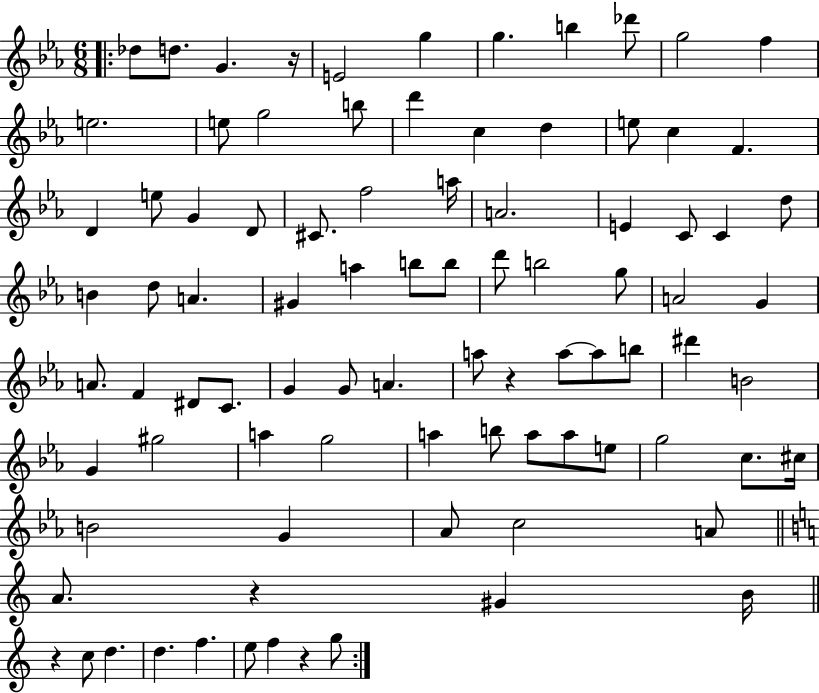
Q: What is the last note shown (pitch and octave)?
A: G5